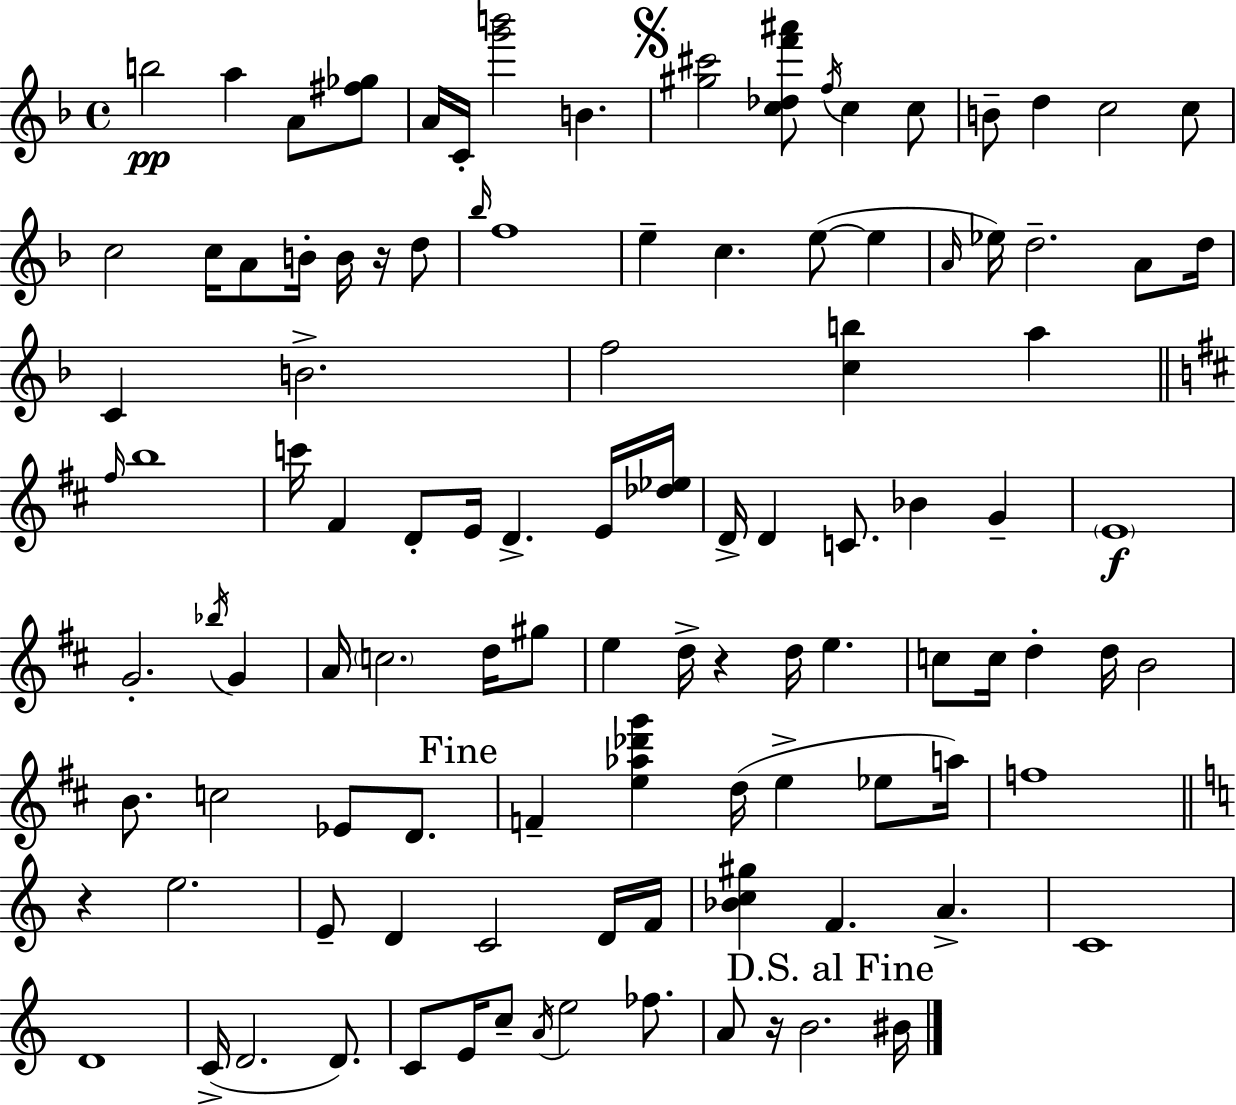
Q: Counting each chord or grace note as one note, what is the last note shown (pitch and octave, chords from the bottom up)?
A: B#4